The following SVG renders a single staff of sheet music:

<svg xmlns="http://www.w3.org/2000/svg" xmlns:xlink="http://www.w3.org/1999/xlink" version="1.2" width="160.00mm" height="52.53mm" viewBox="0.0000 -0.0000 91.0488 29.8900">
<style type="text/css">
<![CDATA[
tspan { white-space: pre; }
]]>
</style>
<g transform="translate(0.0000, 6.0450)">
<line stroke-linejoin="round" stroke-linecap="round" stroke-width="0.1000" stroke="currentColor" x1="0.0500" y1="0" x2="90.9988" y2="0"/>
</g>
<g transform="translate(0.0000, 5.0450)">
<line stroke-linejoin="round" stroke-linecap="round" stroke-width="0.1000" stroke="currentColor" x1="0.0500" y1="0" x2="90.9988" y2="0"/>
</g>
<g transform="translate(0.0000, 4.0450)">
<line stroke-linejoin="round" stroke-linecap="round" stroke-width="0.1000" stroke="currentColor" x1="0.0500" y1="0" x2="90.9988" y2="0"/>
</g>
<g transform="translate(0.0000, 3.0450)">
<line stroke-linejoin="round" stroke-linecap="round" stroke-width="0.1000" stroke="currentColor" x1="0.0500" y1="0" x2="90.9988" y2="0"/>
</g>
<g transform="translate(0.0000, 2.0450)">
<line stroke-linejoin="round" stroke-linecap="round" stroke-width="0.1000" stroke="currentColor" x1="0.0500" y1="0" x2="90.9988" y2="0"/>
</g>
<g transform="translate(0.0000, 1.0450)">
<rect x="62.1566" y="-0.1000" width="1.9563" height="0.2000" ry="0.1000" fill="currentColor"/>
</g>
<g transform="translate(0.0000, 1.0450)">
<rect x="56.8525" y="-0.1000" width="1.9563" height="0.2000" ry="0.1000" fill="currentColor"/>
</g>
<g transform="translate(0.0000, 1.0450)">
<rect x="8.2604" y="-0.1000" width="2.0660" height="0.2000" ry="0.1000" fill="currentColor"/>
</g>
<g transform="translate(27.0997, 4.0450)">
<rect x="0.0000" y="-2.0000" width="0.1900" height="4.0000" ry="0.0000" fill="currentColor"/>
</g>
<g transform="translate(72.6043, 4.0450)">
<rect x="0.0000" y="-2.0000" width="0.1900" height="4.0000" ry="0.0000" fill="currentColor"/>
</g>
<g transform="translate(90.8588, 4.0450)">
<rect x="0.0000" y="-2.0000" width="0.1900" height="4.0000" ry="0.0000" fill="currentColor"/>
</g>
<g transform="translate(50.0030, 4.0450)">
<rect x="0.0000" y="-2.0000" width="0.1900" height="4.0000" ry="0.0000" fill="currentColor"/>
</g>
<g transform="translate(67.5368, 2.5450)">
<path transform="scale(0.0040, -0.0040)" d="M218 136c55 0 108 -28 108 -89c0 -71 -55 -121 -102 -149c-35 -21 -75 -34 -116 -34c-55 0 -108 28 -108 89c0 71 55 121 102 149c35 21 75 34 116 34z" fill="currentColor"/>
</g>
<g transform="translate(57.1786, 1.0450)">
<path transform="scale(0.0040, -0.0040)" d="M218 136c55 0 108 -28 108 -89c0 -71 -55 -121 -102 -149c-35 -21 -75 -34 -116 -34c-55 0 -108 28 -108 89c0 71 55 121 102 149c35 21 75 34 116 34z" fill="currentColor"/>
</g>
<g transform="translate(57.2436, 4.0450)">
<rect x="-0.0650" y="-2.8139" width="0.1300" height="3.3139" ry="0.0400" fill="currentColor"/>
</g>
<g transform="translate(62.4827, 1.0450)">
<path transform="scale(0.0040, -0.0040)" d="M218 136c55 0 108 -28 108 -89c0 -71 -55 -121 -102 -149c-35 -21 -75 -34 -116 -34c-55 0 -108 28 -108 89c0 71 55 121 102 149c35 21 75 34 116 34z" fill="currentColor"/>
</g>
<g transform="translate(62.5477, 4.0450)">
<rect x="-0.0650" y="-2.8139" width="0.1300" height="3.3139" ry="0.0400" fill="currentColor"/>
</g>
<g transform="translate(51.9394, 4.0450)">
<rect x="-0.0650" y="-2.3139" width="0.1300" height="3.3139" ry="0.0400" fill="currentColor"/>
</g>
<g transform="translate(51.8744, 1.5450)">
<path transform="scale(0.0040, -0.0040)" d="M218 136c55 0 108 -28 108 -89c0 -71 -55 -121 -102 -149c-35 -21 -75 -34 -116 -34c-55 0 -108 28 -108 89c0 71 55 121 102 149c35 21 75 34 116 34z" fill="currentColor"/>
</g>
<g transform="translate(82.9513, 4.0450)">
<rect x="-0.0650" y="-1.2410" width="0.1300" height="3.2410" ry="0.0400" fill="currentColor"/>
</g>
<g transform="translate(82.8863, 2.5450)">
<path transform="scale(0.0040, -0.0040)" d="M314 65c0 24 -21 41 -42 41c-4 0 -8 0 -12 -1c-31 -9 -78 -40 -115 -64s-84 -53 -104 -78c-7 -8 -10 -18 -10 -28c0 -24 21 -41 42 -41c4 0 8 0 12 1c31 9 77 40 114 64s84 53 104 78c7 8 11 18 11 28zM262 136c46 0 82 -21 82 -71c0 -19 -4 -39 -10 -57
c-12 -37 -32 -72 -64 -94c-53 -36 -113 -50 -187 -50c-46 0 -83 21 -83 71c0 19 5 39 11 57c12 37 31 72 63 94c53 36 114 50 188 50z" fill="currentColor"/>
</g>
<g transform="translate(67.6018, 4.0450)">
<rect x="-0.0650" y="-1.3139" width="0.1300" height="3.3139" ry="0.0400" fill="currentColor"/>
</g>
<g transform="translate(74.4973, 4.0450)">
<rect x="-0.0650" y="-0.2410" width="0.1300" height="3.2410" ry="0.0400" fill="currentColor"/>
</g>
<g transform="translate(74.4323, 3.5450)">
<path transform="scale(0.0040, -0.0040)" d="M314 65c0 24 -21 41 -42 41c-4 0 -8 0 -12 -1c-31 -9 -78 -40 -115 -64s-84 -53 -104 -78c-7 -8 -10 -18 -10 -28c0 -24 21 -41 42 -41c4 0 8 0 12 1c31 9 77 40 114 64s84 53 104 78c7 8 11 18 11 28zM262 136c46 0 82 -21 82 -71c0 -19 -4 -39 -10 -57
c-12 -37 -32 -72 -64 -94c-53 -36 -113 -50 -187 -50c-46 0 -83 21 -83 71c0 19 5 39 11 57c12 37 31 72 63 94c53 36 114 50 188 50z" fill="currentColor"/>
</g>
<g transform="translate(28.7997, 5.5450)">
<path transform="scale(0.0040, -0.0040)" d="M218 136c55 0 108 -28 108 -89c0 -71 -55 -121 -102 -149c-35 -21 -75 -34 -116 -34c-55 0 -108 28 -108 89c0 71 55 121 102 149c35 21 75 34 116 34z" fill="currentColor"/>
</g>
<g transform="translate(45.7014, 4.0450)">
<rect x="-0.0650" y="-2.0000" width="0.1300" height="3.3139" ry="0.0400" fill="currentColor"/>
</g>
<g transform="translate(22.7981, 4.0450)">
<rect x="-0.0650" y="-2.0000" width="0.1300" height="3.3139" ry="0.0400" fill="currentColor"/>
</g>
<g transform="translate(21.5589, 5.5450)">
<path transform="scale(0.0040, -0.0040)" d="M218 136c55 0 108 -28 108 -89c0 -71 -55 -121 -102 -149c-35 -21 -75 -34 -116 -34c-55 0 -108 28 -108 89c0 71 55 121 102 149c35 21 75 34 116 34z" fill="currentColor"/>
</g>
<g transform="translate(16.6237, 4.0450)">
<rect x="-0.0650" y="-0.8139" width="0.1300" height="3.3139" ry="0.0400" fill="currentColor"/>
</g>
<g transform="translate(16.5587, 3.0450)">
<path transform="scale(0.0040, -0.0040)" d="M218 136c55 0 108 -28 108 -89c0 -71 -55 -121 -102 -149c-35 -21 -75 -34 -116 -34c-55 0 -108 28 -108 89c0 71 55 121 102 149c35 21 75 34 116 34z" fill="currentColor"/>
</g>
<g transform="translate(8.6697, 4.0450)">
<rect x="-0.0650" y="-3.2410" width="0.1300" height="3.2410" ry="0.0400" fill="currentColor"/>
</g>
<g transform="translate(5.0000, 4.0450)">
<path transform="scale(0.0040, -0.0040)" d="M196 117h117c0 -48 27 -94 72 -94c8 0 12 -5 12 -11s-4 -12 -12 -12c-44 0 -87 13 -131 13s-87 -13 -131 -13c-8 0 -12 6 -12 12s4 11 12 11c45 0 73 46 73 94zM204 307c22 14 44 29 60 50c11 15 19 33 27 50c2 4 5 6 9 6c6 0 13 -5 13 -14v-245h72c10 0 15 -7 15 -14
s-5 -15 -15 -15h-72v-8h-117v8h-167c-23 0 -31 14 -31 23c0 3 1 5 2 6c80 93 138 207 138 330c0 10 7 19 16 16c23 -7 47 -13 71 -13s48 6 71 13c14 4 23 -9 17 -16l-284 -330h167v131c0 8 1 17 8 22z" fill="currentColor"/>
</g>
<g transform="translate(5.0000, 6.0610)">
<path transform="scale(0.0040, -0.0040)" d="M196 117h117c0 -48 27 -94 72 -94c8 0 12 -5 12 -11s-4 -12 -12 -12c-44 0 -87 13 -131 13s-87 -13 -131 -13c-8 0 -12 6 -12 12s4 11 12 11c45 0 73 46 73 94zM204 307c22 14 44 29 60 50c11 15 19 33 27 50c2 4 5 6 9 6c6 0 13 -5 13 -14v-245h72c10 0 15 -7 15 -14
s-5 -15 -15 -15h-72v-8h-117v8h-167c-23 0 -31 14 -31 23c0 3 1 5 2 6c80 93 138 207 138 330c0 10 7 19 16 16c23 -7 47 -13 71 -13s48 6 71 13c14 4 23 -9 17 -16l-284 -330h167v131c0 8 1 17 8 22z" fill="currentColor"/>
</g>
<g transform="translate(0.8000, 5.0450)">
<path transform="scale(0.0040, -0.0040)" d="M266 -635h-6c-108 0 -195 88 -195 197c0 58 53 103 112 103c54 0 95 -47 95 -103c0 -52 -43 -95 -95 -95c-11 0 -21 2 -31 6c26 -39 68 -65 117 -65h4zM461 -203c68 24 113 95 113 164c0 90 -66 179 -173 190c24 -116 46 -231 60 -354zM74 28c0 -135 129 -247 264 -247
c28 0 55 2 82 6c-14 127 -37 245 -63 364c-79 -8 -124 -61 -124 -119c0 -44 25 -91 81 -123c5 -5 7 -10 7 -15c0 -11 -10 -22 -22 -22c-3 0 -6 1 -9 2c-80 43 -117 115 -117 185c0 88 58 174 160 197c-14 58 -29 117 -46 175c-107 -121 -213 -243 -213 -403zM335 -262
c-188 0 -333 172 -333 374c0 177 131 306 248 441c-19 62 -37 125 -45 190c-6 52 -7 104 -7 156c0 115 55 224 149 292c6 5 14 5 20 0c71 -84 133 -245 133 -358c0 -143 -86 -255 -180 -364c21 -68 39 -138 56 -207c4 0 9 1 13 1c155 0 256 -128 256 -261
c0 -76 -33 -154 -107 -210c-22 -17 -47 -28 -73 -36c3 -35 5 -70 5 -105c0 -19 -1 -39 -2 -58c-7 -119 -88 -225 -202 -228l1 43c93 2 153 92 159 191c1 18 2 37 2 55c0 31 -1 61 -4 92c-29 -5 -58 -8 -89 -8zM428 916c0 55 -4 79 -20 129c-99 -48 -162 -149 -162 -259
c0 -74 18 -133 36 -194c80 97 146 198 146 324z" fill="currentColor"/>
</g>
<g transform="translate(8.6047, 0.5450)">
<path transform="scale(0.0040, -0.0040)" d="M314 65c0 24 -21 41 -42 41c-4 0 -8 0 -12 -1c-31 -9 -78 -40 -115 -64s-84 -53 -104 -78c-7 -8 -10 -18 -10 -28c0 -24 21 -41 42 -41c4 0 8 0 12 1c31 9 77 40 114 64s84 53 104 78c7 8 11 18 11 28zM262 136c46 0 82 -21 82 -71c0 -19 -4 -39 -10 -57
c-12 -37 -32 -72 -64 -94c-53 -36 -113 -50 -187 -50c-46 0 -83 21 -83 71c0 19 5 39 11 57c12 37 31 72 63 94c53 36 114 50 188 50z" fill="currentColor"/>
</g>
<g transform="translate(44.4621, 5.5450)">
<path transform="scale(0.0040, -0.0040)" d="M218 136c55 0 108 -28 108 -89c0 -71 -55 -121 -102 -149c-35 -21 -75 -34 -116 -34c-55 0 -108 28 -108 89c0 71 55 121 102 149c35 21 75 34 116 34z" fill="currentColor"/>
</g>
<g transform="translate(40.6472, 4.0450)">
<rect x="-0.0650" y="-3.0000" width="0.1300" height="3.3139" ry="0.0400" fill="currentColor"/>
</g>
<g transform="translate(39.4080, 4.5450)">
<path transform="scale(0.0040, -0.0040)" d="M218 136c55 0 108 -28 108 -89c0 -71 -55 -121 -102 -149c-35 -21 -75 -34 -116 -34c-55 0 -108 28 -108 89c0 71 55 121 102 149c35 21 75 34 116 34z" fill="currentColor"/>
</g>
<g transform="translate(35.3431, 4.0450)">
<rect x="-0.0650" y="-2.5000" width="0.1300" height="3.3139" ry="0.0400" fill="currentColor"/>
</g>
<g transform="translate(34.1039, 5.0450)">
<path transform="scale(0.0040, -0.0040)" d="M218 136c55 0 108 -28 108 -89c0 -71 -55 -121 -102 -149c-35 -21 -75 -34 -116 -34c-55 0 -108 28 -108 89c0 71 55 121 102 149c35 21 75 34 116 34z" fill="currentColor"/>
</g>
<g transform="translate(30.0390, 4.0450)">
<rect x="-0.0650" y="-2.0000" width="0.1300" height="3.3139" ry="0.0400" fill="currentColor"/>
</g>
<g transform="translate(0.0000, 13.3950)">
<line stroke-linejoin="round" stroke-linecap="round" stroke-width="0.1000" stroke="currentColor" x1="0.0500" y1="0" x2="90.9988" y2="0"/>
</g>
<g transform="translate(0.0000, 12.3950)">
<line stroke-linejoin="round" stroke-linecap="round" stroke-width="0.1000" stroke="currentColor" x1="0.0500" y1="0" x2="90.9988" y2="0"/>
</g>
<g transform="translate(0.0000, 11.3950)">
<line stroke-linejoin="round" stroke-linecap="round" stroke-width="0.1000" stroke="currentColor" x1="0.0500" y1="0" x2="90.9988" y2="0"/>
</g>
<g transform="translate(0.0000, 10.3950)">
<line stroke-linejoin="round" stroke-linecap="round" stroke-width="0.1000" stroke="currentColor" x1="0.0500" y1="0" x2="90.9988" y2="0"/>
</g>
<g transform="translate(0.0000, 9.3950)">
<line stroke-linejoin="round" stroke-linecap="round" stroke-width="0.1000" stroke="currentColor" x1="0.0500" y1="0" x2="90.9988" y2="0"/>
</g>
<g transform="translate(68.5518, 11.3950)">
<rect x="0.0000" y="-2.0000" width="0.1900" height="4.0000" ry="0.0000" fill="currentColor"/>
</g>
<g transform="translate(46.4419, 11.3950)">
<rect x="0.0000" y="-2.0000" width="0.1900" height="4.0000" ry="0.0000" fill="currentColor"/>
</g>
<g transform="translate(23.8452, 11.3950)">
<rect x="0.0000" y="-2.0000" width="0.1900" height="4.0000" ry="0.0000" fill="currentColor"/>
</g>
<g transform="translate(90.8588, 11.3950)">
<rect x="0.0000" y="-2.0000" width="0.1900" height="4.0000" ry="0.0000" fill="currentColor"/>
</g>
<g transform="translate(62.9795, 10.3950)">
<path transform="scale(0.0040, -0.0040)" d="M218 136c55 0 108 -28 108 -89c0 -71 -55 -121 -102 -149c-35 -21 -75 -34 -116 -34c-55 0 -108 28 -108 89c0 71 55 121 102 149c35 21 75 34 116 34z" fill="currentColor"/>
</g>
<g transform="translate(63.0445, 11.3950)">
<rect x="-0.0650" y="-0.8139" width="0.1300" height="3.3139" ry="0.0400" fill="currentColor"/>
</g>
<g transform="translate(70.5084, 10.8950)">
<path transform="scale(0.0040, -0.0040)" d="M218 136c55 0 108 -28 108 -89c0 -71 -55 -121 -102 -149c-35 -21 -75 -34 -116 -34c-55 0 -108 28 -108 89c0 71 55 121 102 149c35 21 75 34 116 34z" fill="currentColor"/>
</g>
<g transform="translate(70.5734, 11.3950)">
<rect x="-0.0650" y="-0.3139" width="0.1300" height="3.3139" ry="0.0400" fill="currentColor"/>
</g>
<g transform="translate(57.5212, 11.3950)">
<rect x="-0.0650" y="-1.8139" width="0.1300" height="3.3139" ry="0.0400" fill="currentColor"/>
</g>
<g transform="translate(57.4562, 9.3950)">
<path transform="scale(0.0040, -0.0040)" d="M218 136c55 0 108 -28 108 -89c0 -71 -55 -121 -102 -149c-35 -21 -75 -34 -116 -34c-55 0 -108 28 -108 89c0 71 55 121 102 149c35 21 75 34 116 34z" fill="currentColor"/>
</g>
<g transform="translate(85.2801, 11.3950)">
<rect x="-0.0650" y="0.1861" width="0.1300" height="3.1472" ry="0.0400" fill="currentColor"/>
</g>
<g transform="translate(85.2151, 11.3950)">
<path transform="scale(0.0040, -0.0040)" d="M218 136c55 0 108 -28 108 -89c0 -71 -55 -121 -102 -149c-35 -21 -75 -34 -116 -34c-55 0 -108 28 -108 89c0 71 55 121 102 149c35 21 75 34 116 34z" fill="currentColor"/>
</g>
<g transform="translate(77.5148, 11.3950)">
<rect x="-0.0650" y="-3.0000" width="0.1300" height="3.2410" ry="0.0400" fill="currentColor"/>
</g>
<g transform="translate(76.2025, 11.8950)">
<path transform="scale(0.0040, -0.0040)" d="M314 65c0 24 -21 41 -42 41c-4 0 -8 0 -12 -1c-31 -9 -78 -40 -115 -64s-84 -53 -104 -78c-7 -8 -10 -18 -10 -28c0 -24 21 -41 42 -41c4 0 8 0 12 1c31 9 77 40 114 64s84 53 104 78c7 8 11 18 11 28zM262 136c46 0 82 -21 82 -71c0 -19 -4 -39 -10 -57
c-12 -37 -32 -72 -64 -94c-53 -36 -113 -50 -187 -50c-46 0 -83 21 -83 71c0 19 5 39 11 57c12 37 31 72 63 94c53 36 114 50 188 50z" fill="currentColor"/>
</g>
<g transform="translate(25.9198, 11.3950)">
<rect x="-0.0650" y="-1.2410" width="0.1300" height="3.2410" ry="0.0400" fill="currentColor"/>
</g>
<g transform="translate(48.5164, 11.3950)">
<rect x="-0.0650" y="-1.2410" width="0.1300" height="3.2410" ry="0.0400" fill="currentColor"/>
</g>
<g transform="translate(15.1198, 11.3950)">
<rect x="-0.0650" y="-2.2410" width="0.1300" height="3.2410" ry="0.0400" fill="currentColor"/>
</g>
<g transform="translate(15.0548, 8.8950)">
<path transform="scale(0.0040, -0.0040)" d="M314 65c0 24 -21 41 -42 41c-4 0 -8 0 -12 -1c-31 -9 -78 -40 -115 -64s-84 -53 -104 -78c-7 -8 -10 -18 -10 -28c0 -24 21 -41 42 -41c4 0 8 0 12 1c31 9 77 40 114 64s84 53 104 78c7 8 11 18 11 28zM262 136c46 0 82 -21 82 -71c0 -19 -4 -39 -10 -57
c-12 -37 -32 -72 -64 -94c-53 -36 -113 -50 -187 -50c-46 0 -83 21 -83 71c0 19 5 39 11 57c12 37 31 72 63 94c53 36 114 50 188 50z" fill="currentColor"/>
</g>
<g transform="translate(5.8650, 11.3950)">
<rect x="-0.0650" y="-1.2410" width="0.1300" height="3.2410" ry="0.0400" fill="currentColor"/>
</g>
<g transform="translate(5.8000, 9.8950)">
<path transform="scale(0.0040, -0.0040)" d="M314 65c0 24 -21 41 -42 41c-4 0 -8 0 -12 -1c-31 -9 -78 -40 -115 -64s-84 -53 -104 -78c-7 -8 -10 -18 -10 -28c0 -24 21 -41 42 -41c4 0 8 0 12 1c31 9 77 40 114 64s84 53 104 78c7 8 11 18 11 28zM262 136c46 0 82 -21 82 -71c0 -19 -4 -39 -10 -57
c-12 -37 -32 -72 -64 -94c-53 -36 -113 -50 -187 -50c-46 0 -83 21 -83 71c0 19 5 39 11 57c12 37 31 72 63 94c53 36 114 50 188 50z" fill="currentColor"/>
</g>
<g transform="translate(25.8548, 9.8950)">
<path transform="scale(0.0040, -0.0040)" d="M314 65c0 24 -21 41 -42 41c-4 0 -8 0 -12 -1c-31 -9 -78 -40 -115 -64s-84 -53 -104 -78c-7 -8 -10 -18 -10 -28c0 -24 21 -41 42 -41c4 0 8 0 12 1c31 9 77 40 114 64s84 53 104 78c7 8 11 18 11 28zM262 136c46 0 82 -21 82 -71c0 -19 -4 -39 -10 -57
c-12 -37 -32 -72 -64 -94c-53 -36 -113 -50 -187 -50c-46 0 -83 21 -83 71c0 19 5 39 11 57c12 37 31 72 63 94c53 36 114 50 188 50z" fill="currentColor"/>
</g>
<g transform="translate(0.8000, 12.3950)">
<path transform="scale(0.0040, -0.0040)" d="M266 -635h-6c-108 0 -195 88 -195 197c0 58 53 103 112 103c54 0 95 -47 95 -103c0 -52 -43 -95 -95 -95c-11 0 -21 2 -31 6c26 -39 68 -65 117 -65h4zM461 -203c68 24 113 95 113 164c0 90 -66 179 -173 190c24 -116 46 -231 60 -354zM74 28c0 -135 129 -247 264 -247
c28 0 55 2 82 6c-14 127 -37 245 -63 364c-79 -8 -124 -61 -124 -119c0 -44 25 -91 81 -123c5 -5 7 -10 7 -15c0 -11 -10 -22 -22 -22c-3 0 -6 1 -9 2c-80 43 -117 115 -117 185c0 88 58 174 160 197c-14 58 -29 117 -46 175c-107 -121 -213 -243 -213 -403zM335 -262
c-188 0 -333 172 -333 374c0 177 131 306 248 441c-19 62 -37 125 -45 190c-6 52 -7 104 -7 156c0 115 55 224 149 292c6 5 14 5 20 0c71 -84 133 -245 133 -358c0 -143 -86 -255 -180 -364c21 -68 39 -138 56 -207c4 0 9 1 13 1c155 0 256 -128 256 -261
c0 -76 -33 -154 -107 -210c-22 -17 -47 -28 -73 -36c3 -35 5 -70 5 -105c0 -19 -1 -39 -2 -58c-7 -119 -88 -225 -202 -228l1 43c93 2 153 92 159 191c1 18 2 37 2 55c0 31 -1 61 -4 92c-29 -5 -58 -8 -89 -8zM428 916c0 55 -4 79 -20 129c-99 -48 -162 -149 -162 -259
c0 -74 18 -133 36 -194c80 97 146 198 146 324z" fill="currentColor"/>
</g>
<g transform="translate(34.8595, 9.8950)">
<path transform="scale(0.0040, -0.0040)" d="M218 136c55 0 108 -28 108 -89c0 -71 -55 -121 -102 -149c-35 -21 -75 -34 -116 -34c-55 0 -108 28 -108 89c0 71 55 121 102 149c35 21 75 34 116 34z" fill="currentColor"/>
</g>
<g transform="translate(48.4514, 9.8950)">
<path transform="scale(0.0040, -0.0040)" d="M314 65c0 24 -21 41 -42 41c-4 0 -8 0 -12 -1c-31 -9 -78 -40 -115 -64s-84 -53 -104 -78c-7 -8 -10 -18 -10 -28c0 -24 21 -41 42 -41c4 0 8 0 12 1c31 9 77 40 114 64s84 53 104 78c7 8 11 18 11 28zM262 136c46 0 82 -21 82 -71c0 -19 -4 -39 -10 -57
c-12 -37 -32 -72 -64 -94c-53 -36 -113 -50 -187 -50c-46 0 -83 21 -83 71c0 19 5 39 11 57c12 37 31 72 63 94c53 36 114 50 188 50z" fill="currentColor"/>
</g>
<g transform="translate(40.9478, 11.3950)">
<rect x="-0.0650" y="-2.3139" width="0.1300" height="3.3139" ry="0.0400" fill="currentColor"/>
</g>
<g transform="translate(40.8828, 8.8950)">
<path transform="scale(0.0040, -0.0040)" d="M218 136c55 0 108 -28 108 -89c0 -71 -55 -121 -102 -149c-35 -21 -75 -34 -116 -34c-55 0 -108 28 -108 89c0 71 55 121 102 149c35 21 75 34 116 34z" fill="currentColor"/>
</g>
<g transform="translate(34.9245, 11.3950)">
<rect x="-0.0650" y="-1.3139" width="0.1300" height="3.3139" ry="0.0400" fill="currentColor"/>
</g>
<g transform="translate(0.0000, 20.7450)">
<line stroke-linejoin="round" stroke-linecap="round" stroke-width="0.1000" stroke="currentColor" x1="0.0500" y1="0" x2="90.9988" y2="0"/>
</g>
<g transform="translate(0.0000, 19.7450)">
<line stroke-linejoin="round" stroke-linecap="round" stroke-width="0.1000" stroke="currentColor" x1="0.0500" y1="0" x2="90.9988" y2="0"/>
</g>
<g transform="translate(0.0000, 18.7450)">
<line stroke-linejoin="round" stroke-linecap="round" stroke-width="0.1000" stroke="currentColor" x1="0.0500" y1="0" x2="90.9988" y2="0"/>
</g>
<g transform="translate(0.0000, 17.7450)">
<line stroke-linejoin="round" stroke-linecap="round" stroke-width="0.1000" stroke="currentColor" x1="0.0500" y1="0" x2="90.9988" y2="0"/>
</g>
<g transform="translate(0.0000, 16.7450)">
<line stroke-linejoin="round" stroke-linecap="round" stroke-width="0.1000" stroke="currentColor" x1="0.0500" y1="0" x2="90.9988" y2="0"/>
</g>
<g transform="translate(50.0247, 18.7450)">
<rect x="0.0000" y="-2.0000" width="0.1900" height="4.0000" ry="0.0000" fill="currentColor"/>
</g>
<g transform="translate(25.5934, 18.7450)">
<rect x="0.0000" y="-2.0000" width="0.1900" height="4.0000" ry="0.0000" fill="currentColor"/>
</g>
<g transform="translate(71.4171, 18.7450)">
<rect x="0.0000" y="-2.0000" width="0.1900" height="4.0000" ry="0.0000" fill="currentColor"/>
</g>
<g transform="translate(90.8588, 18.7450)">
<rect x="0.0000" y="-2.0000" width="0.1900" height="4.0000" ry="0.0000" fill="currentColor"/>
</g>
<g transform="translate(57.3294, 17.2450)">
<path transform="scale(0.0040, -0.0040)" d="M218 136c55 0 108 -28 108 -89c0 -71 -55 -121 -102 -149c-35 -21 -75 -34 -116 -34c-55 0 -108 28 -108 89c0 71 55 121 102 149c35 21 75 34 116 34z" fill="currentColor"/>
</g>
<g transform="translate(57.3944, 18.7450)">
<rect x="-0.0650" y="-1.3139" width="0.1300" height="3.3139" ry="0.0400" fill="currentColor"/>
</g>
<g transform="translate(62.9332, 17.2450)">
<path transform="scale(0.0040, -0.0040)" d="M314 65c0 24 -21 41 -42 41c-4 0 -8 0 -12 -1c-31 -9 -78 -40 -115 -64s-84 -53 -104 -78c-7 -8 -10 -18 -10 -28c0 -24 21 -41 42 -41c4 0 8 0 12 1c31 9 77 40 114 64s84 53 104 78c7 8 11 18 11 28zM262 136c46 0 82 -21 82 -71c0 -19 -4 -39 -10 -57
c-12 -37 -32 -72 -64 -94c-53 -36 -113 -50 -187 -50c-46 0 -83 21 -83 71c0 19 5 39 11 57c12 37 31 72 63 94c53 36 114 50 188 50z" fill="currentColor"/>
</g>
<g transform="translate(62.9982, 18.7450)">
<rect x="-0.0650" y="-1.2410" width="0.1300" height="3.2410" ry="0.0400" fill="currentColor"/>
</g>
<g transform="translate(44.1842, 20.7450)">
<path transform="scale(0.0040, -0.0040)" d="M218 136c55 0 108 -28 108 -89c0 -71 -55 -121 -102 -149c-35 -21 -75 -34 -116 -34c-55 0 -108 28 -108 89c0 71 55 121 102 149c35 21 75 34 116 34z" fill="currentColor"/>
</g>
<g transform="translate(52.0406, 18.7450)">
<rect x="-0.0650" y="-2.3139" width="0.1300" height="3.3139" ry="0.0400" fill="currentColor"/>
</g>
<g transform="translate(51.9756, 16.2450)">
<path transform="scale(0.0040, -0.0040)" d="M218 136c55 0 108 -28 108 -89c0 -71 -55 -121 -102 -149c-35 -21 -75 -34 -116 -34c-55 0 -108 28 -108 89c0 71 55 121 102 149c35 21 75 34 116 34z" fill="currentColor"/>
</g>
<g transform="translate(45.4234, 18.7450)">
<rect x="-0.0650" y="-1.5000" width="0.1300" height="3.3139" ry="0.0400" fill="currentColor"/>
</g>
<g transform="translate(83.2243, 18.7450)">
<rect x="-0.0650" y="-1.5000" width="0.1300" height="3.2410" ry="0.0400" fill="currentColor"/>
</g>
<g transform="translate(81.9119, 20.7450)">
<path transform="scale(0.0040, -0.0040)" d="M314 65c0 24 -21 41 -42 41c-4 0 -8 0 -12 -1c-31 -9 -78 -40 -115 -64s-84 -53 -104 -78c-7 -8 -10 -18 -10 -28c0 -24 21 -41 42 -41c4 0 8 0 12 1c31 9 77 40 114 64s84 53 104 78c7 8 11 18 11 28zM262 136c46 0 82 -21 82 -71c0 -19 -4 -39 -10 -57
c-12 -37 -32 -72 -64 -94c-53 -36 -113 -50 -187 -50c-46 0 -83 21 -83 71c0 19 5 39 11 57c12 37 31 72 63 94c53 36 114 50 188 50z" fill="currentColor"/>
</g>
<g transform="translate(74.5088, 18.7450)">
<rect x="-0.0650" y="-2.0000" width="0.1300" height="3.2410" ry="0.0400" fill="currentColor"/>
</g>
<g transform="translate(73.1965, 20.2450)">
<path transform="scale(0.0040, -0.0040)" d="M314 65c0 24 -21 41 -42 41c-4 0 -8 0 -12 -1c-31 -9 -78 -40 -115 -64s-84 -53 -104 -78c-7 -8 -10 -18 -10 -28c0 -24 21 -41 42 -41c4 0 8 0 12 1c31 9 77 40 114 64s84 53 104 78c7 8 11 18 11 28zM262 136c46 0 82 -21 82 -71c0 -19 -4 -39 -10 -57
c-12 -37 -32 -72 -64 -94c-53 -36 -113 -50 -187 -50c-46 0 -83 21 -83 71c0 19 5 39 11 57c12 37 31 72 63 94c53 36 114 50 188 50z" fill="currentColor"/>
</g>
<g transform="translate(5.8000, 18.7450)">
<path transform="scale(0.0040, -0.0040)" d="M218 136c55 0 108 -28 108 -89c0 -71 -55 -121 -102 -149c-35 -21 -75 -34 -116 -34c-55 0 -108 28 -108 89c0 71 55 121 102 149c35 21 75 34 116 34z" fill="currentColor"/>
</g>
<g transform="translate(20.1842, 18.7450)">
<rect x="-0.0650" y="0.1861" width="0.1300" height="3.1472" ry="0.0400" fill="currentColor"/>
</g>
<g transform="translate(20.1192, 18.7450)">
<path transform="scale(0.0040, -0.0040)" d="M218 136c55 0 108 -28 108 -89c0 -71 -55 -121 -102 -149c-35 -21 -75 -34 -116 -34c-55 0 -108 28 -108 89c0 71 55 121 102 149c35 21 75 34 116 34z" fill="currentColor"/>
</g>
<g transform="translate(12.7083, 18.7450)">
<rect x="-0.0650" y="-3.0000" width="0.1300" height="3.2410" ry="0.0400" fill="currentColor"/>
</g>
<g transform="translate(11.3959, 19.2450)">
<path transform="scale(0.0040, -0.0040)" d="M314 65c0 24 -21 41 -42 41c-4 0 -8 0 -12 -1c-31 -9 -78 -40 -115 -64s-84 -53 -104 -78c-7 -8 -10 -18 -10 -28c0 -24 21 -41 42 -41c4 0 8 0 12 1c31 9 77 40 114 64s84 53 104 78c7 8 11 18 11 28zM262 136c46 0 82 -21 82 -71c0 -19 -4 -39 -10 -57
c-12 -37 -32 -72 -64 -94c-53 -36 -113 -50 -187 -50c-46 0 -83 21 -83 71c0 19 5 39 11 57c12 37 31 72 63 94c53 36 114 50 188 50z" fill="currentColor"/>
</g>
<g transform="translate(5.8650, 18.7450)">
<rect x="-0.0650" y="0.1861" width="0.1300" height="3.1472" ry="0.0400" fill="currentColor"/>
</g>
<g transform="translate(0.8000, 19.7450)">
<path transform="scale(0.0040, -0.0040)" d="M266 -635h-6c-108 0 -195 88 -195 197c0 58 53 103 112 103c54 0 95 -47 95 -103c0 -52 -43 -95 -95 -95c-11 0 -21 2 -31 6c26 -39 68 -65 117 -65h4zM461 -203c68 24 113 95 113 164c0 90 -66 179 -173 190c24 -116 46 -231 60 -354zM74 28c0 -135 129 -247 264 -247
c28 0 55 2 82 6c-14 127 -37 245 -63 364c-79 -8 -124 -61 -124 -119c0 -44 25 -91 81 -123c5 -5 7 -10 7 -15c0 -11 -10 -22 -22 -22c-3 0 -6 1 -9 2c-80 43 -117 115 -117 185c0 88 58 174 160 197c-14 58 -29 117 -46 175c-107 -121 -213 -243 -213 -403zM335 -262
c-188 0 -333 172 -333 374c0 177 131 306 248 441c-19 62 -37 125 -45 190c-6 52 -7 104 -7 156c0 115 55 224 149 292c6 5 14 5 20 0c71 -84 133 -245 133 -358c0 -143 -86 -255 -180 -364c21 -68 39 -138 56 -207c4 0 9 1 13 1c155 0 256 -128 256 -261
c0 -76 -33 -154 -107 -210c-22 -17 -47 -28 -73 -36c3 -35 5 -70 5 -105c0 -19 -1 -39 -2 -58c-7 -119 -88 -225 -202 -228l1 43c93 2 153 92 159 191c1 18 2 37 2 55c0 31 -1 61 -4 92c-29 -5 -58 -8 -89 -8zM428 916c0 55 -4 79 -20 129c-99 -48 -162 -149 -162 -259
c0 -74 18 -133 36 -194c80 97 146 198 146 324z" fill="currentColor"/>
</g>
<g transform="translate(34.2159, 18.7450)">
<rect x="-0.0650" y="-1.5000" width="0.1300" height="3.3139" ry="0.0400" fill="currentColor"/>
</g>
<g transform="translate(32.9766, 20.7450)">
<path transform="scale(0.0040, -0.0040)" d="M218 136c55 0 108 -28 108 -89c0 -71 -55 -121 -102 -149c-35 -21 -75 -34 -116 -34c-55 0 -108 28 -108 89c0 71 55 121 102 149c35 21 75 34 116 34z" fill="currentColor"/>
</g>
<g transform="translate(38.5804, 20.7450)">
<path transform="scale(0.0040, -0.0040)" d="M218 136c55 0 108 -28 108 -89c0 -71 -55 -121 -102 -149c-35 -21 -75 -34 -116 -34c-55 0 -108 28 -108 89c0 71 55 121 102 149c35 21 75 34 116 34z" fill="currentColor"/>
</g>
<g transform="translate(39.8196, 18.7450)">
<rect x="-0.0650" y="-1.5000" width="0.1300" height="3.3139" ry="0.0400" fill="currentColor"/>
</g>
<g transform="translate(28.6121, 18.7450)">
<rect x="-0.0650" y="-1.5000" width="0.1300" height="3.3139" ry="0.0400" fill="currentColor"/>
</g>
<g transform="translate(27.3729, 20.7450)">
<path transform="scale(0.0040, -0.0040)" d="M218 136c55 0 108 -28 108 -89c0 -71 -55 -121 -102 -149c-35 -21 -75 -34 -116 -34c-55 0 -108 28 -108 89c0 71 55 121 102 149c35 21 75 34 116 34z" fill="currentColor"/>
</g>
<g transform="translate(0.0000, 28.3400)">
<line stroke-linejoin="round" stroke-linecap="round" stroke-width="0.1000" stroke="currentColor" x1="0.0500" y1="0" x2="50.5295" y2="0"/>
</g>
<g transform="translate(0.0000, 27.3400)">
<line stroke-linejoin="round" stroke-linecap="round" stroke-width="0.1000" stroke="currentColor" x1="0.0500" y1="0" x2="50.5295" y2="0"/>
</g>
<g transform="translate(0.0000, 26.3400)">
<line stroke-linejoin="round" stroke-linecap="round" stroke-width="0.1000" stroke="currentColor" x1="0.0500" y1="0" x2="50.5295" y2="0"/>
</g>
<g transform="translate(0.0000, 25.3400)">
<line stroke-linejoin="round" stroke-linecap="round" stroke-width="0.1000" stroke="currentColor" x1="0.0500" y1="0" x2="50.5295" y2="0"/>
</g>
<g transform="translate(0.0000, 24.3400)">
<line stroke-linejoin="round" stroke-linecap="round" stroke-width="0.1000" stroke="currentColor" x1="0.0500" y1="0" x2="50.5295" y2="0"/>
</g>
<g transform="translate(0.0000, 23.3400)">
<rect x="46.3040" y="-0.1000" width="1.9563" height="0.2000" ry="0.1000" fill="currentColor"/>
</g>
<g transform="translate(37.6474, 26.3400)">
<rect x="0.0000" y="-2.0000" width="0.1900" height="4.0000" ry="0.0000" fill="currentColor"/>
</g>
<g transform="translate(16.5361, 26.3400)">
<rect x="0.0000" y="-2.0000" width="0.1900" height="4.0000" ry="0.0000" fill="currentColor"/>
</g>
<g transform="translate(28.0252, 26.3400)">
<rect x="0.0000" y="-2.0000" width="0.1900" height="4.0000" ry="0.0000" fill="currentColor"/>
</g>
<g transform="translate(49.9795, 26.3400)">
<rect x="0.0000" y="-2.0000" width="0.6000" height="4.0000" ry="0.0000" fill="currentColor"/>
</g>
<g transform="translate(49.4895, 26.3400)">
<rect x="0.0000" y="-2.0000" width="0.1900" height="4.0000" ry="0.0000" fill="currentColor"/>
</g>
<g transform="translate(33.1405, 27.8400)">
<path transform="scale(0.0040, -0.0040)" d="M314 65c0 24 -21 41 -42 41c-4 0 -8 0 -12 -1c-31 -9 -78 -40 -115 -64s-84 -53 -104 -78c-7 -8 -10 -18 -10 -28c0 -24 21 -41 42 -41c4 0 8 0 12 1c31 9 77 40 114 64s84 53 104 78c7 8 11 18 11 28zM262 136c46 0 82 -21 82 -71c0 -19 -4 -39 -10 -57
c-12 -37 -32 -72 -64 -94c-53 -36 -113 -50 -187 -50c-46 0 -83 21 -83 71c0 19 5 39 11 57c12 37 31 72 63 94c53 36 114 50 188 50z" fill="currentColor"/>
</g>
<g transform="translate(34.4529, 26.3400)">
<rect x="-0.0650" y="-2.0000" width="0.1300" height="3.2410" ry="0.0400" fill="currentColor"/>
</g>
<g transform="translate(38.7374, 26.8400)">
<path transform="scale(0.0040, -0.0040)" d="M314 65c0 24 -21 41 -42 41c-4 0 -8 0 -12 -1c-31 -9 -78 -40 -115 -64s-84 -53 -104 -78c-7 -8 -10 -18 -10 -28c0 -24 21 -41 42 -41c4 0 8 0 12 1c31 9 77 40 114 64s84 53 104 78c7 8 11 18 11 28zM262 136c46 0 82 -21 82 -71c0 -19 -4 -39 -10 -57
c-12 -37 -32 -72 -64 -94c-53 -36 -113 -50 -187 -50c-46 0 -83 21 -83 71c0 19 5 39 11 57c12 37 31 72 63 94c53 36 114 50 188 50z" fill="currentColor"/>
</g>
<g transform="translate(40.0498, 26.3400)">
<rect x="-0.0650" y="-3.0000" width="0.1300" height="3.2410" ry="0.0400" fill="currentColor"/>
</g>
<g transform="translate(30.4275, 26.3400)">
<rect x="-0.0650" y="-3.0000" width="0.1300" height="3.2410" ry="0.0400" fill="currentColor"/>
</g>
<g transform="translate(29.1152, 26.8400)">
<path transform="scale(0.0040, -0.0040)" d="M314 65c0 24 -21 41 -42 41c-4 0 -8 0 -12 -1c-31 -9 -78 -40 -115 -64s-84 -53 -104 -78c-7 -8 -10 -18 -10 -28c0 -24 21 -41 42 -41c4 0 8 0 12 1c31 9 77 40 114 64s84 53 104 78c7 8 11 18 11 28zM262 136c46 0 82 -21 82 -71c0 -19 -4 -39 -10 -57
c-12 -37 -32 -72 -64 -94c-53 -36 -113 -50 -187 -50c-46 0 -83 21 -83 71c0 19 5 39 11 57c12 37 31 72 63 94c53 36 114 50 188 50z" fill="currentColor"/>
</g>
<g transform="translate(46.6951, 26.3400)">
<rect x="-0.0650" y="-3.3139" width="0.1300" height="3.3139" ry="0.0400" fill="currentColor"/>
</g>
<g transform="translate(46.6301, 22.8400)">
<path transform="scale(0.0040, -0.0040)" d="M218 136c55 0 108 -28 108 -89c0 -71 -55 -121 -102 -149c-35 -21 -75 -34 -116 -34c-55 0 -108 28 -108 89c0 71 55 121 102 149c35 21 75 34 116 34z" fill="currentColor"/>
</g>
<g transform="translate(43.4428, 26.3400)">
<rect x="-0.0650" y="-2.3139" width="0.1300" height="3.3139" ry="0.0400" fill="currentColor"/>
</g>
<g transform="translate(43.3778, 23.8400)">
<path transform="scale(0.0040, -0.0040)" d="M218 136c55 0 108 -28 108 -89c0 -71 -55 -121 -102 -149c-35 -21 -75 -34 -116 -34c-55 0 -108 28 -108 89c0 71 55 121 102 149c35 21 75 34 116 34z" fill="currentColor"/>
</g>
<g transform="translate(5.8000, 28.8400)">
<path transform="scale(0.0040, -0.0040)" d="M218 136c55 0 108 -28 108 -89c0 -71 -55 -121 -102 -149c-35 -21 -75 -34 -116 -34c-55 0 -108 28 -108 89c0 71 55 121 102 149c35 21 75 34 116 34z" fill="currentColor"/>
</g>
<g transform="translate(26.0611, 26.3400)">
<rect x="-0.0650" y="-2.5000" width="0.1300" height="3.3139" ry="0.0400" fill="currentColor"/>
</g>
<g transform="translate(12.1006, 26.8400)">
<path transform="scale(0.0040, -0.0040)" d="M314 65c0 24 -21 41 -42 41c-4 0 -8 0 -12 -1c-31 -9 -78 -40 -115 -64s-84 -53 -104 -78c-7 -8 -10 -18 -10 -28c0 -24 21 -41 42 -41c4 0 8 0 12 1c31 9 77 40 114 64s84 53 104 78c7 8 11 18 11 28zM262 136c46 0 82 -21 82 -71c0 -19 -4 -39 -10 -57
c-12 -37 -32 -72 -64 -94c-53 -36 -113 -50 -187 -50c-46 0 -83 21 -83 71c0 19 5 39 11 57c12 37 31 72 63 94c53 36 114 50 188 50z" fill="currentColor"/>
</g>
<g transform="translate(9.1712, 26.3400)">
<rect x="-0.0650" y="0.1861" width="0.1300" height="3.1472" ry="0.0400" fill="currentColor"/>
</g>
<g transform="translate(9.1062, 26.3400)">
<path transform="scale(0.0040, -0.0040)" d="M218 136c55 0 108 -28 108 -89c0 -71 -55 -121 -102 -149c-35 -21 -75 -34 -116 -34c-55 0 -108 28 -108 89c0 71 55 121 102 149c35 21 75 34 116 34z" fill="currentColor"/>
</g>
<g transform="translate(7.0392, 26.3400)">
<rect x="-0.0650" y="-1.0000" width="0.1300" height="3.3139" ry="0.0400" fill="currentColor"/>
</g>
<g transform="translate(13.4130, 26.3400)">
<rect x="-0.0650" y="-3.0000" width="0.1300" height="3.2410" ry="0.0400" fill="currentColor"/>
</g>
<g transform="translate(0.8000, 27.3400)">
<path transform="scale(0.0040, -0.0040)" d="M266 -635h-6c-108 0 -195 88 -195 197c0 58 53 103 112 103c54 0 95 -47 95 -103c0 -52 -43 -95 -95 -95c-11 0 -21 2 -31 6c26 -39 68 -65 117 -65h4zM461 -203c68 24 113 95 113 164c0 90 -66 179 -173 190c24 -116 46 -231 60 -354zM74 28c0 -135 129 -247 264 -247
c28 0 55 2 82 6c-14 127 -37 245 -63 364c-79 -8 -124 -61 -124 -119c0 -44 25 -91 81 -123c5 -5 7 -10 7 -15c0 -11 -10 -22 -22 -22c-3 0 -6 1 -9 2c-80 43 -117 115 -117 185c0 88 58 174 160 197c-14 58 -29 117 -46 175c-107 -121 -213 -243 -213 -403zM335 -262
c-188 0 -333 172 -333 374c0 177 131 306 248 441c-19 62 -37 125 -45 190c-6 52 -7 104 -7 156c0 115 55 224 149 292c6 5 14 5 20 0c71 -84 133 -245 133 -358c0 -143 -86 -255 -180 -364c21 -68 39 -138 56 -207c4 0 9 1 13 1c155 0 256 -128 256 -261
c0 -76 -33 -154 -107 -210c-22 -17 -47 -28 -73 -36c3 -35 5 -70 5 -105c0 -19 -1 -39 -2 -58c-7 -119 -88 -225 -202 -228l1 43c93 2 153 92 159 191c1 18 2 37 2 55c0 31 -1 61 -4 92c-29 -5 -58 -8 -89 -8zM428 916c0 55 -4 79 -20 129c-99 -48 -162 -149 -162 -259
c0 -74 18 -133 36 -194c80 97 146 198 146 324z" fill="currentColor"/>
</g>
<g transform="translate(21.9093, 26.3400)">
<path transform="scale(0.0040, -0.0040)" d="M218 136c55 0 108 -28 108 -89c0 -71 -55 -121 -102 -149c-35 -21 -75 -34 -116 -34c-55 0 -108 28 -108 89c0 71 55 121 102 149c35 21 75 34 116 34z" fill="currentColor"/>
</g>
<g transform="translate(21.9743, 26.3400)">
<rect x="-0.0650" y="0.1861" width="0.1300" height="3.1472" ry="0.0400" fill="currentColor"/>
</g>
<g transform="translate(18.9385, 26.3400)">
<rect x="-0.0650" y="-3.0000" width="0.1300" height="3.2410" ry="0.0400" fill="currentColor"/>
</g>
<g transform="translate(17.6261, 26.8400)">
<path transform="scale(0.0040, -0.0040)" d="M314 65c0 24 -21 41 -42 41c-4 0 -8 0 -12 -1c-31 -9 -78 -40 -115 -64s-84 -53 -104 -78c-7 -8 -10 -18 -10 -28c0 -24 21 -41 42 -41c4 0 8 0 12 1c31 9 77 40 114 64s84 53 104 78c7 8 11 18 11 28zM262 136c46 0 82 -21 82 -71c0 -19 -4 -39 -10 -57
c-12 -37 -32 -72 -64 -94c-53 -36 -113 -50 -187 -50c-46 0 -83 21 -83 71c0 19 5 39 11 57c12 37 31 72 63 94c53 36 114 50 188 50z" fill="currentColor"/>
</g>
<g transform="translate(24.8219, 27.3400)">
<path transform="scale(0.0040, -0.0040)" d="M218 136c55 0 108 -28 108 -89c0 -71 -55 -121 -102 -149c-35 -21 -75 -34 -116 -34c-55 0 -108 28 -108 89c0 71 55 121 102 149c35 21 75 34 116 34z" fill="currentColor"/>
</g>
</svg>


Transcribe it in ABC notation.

X:1
T:
M:4/4
L:1/8
K:C
b4 d2 F2 | F2 G2 A2 F2 | g2 a2 a2 e2 | c4 e4 |
e4 g4 | e4 e2 g2 | e4 f2 d2 | c2 A4 B2 |
B2 A4 B2 | E2 E2 E2 E2 | g2 e2 e4 | F4 E4 |
D2 B2 A4 | A4 B2 G2 | A4 F4 | A4 g2 b2 |]